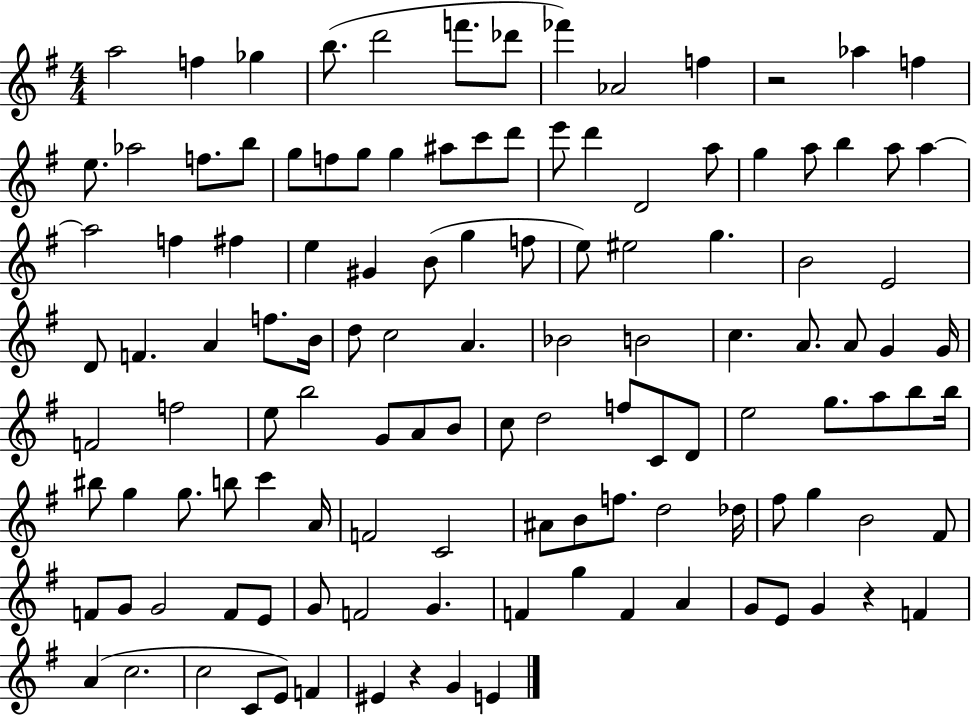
A5/h F5/q Gb5/q B5/e. D6/h F6/e. Db6/e Fb6/q Ab4/h F5/q R/h Ab5/q F5/q E5/e. Ab5/h F5/e. B5/e G5/e F5/e G5/e G5/q A#5/e C6/e D6/e E6/e D6/q D4/h A5/e G5/q A5/e B5/q A5/e A5/q A5/h F5/q F#5/q E5/q G#4/q B4/e G5/q F5/e E5/e E#5/h G5/q. B4/h E4/h D4/e F4/q. A4/q F5/e. B4/s D5/e C5/h A4/q. Bb4/h B4/h C5/q. A4/e. A4/e G4/q G4/s F4/h F5/h E5/e B5/h G4/e A4/e B4/e C5/e D5/h F5/e C4/e D4/e E5/h G5/e. A5/e B5/e B5/s B#5/e G5/q G5/e. B5/e C6/q A4/s F4/h C4/h A#4/e B4/e F5/e. D5/h Db5/s F#5/e G5/q B4/h F#4/e F4/e G4/e G4/h F4/e E4/e G4/e F4/h G4/q. F4/q G5/q F4/q A4/q G4/e E4/e G4/q R/q F4/q A4/q C5/h. C5/h C4/e E4/e F4/q E#4/q R/q G4/q E4/q